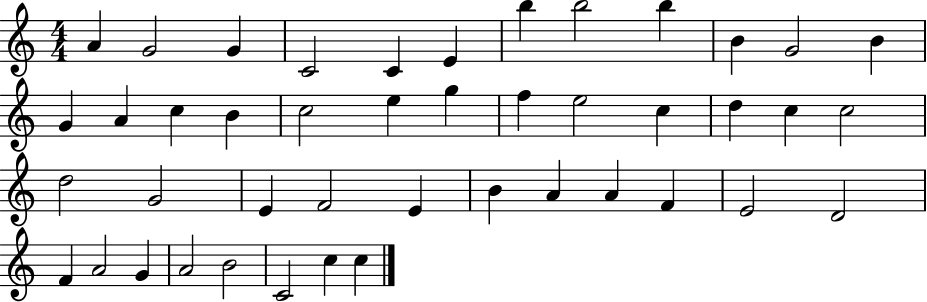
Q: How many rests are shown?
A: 0